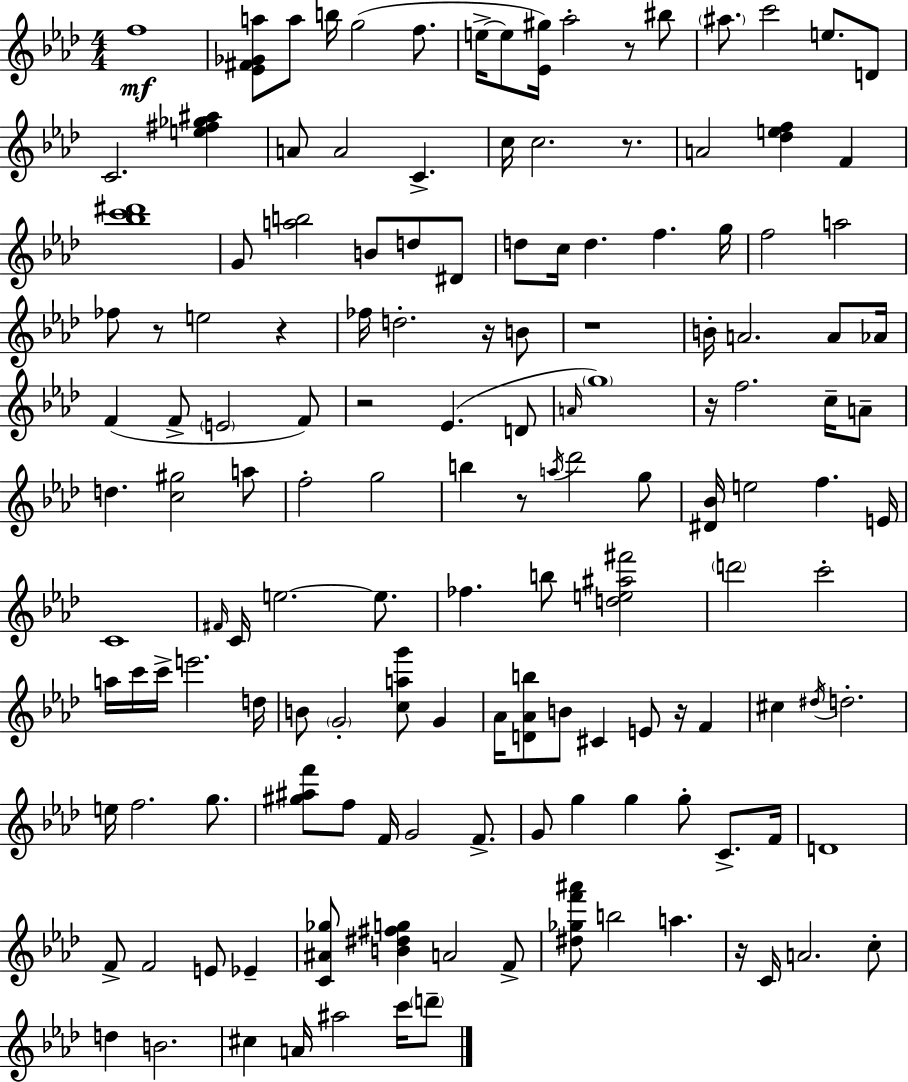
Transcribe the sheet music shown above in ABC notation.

X:1
T:
M:4/4
L:1/8
K:Fm
!mf!f8 | [E^F_G=a] =a =b/2 (=g4 =f3/2 | !accent!=e/2- =e [_E^g]/2) .a4 z ^b | ^a3/2 c'4 =e3/2 =D |
C6 [=e^f_g^a]2 | =A =A4 !accent!C3 | c/2 c6 z3/2 | =A4 [d=ef]2 F2 |
[bc'^d']8 | G [=a=b]4 =B =d ^D | =d c/2 =d3 f3 g/2 | f4 =a4 |
_f z =e4 z2 | _f/2 .=d6 z/2 =B | z8 | .=B/2 =A6 =A _A/2 |
(F2 !accent!F =E4 F) | z4 (E3 =D | {=A/2} g8) | z/2 f6 !tenuto!c/2 !tenuto!=A |
=d3 [c^g]4 =a | .f4 g4 | =b2 z {/=a/2} d'4 g | [^DB]/2 =e4 f3 =E/2 |
C8 | {^F/2} C/2 =e6- =e3/2 | _f3 =b [=d=e^a^f']4 | =d'4 .c'4 |
=a/2 c'/2 !accent!c'/2 =e'6 =d/2 | =B .G4 [c=ag'] G2 | A/2 [=DA=b] =B ^C2 =E z/2 F2 | ^c2 {/^d/2} .=d6 |
=e/2 f6 g3/2 | [^g^af'] f F/2 =G4 !accent!F3/2 | G g2 g2 .g !accent!C3/2 F/2 | =D8 |
!accent!F F4 =E !tenuto!_E2 | [C^A_g] [=B^d^f=g]2 =A4 !accent!=F | [^d_gf'^a'] =b4 =a3 | z/2 C/2 =A6 .c |
=d2 =B6 | ^c2 =A/2 ^a4 =c'/2 !tenuto!=d' |]